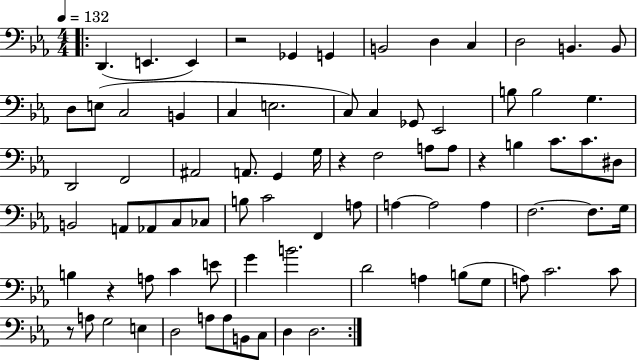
{
  \clef bass
  \numericTimeSignature
  \time 4/4
  \key ees \major
  \tempo 4 = 132
  \repeat volta 2 { \bar ".|:" d,4.( e,4. e,4) | r2 ges,4 g,4 | b,2 d4 c4 | d2 b,4. b,8 | \break d8 e8( c2 b,4 | c4 e2. | c8) c4 ges,8 ees,2 | b8 b2 g4. | \break d,2 f,2 | ais,2 a,8. g,4 g16 | r4 f2 a8 a8 | r4 b4 c'8. c'8. dis8 | \break b,2 a,8 aes,8 c8 ces8 | b8 c'2 f,4 a8 | a4~ a2 a4 | f2.~ f8. g16 | \break b4 r4 a8 c'4 e'8 | g'4 b'2. | d'2 a4 b8( g8 | a8) c'2. c'8 | \break r8 a8 g2 e4 | d2 a8 a8 b,8 c8 | d4 d2. | }
}